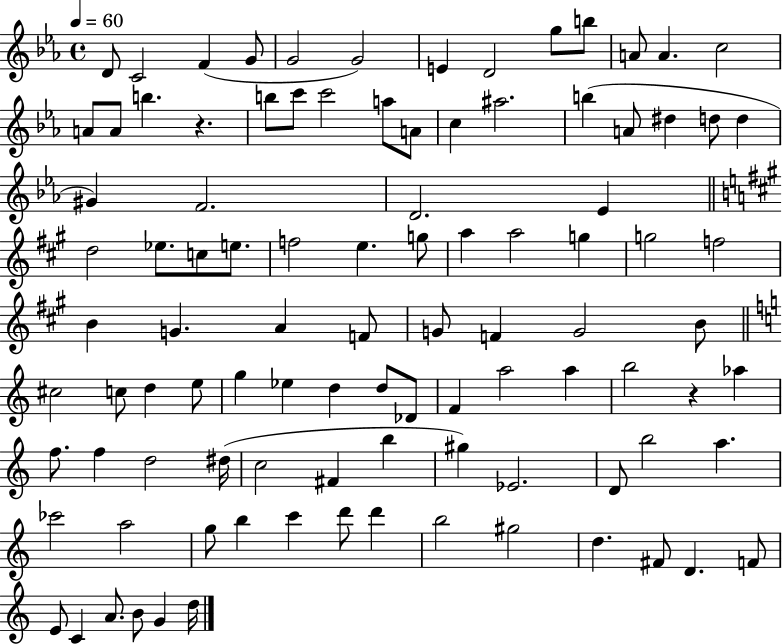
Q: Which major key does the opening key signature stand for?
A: Eb major